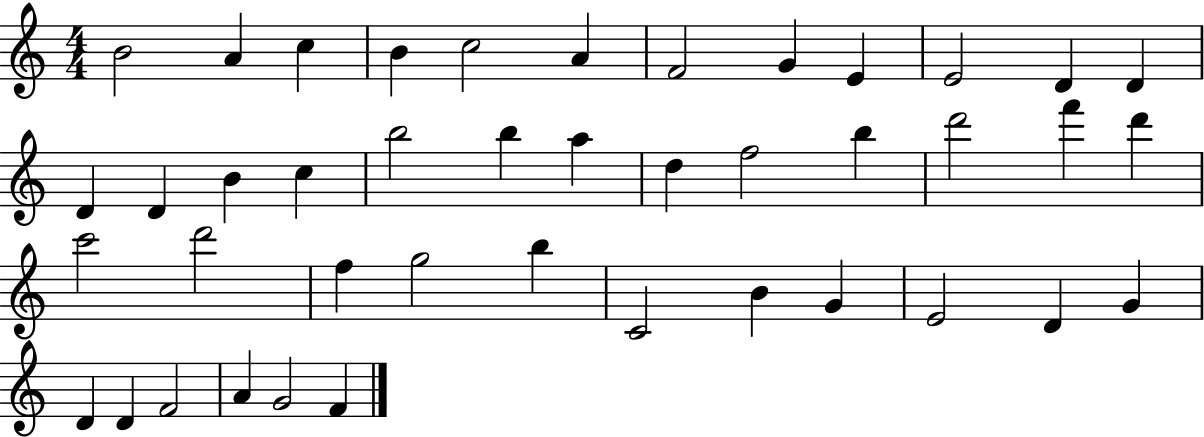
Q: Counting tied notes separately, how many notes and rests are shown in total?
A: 42